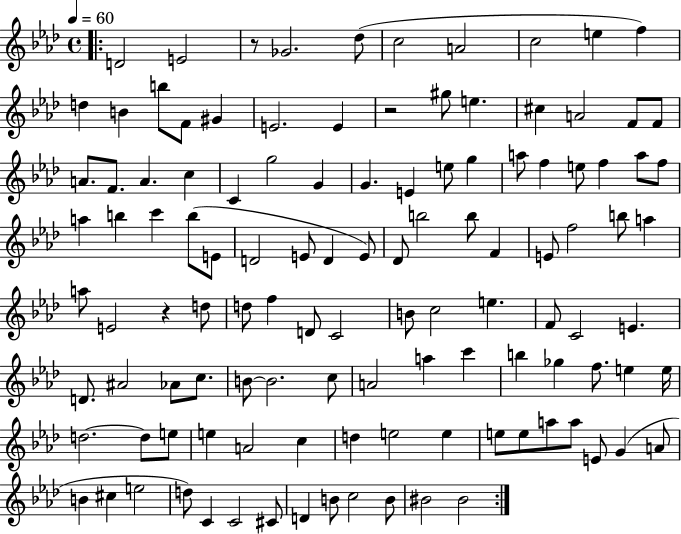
{
  \clef treble
  \time 4/4
  \defaultTimeSignature
  \key aes \major
  \tempo 4 = 60
  \repeat volta 2 { \bar ".|:" d'2 e'2 | r8 ges'2. des''8( | c''2 a'2 | c''2 e''4 f''4) | \break d''4 b'4 b''8 f'8 gis'4 | e'2. e'4 | r2 gis''8 e''4. | cis''4 a'2 f'8 f'8 | \break a'8. f'8. a'4. c''4 | c'4 g''2 g'4 | g'4. e'4 e''8 g''4 | a''8 f''4 e''8 f''4 a''8 f''8 | \break a''4 b''4 c'''4 b''8( e'8 | d'2 e'8 d'4 e'8) | des'8 b''2 b''8 f'4 | e'8 f''2 b''8 a''4 | \break a''8 e'2 r4 d''8 | d''8 f''4 d'8 c'2 | b'8 c''2 e''4. | f'8 c'2 e'4. | \break d'8. ais'2 aes'8 c''8. | b'8~ b'2. c''8 | a'2 a''4 c'''4 | b''4 ges''4 f''8. e''4 e''16 | \break d''2.~ d''8 e''8 | e''4 a'2 c''4 | d''4 e''2 e''4 | e''8 e''8 a''8 a''8 e'8 g'4( a'8 | \break b'4 cis''4 e''2 | d''8) c'4 c'2 cis'8 | d'4 b'8 c''2 b'8 | bis'2 bis'2 | \break }
}